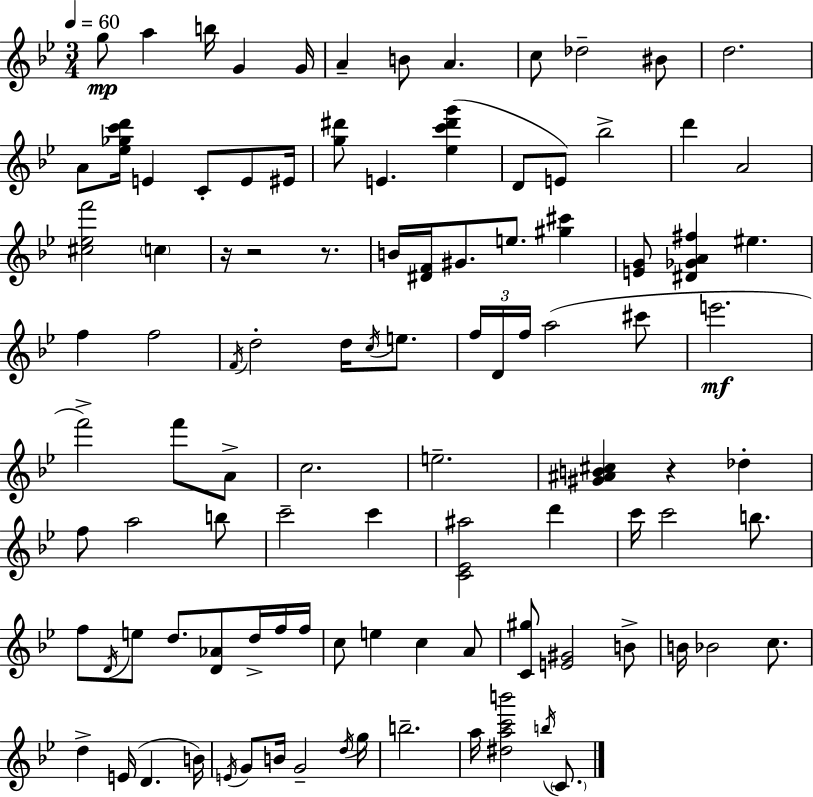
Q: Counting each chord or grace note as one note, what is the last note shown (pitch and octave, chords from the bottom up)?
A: C4